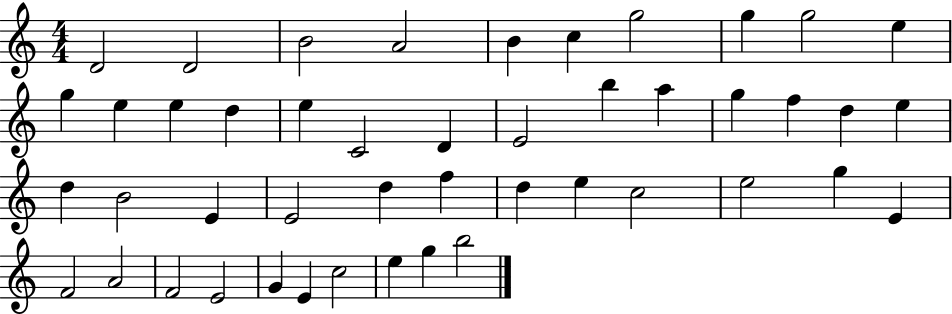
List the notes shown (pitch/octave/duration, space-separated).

D4/h D4/h B4/h A4/h B4/q C5/q G5/h G5/q G5/h E5/q G5/q E5/q E5/q D5/q E5/q C4/h D4/q E4/h B5/q A5/q G5/q F5/q D5/q E5/q D5/q B4/h E4/q E4/h D5/q F5/q D5/q E5/q C5/h E5/h G5/q E4/q F4/h A4/h F4/h E4/h G4/q E4/q C5/h E5/q G5/q B5/h